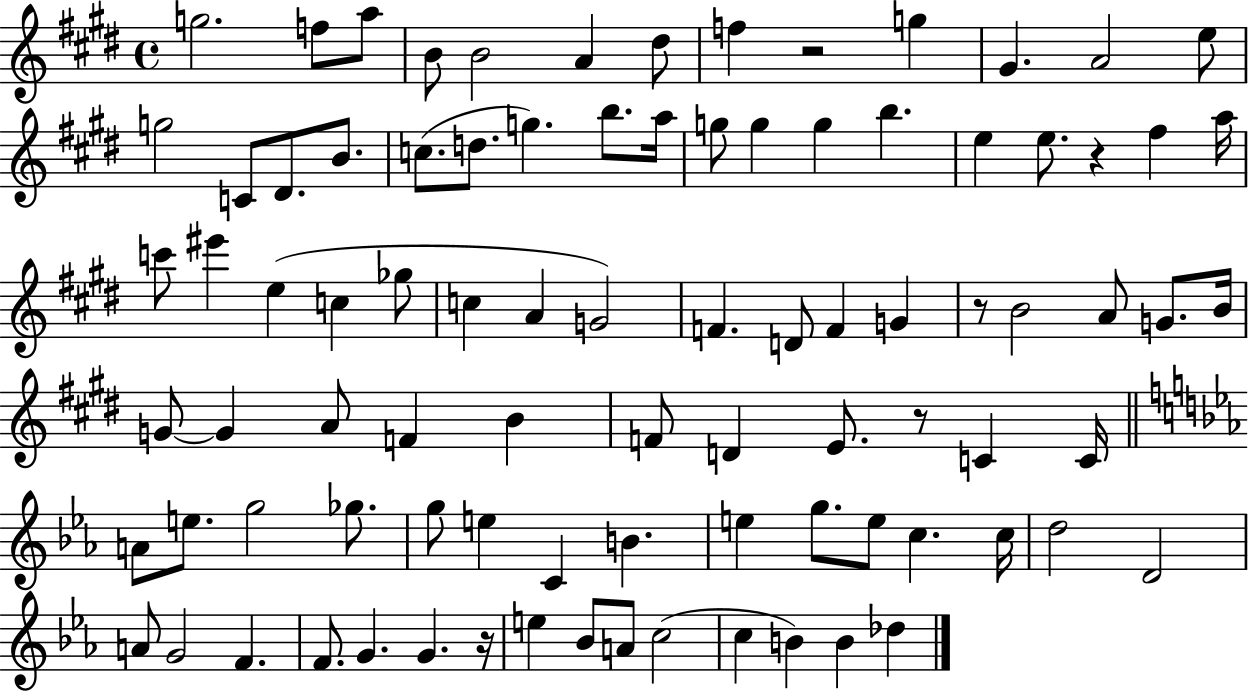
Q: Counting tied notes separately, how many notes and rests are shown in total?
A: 89